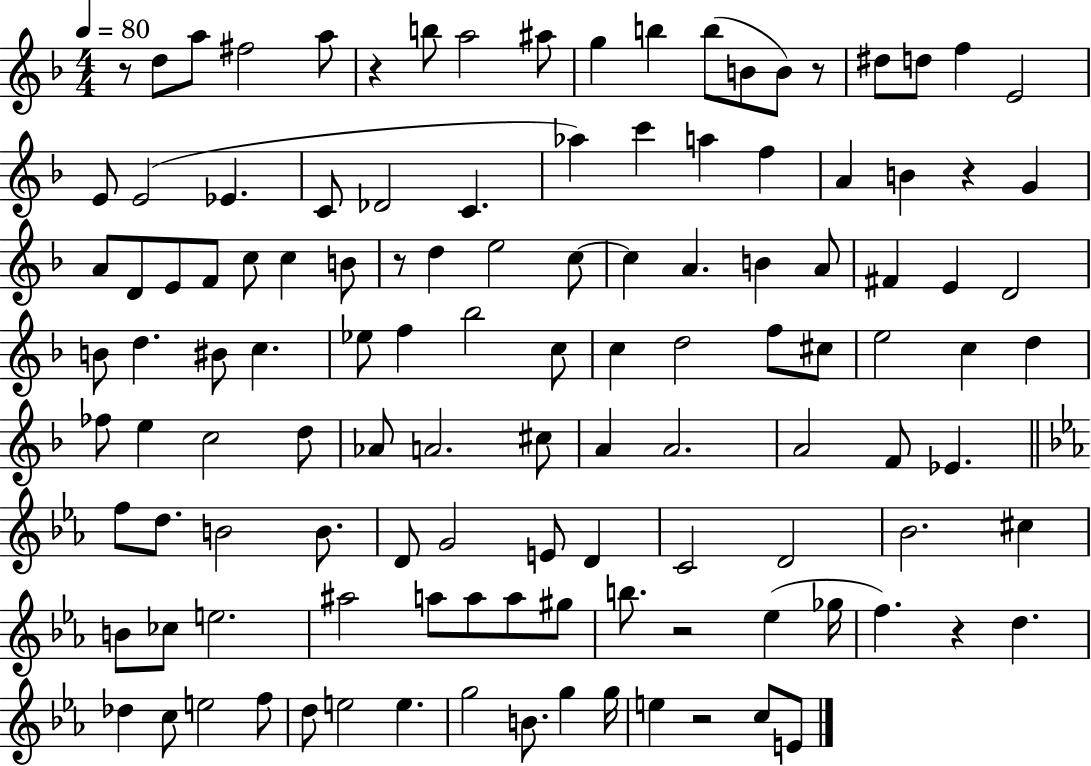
{
  \clef treble
  \numericTimeSignature
  \time 4/4
  \key f \major
  \tempo 4 = 80
  r8 d''8 a''8 fis''2 a''8 | r4 b''8 a''2 ais''8 | g''4 b''4 b''8( b'8 b'8) r8 | dis''8 d''8 f''4 e'2 | \break e'8 e'2( ees'4. | c'8 des'2 c'4. | aes''4) c'''4 a''4 f''4 | a'4 b'4 r4 g'4 | \break a'8 d'8 e'8 f'8 c''8 c''4 b'8 | r8 d''4 e''2 c''8~ | c''4 a'4. b'4 a'8 | fis'4 e'4 d'2 | \break b'8 d''4. bis'8 c''4. | ees''8 f''4 bes''2 c''8 | c''4 d''2 f''8 cis''8 | e''2 c''4 d''4 | \break fes''8 e''4 c''2 d''8 | aes'8 a'2. cis''8 | a'4 a'2. | a'2 f'8 ees'4. | \break \bar "||" \break \key ees \major f''8 d''8. b'2 b'8. | d'8 g'2 e'8 d'4 | c'2 d'2 | bes'2. cis''4 | \break b'8 ces''8 e''2. | ais''2 a''8 a''8 a''8 gis''8 | b''8. r2 ees''4( ges''16 | f''4.) r4 d''4. | \break des''4 c''8 e''2 f''8 | d''8 e''2 e''4. | g''2 b'8. g''4 g''16 | e''4 r2 c''8 e'8 | \break \bar "|."
}